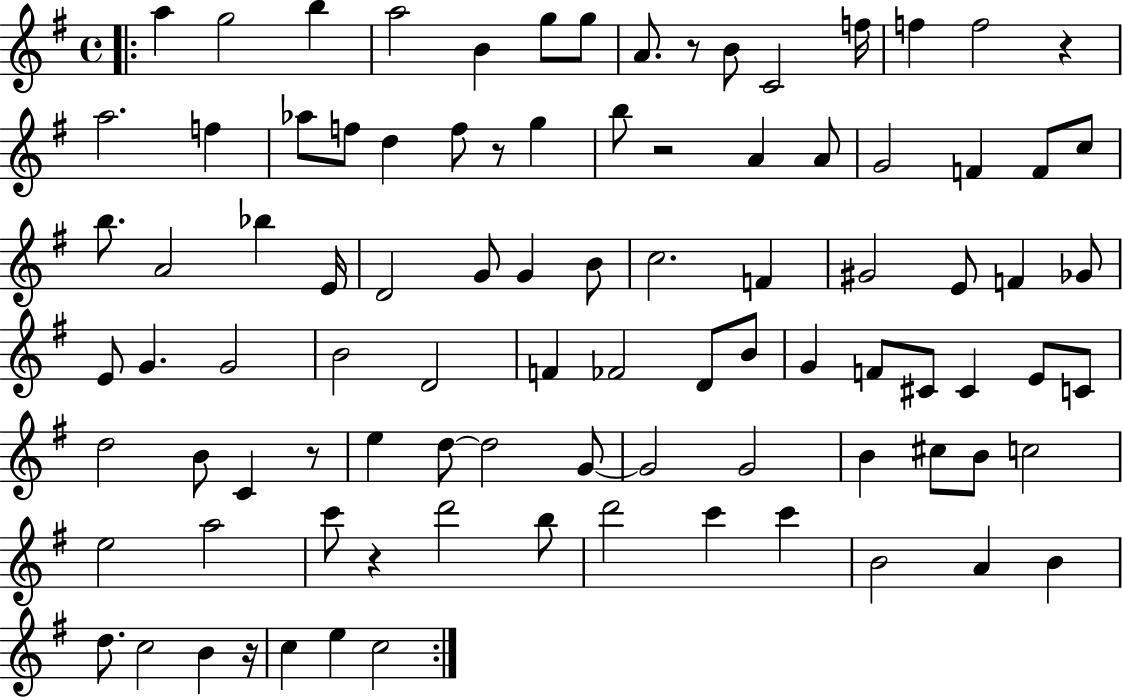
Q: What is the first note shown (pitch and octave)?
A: A5